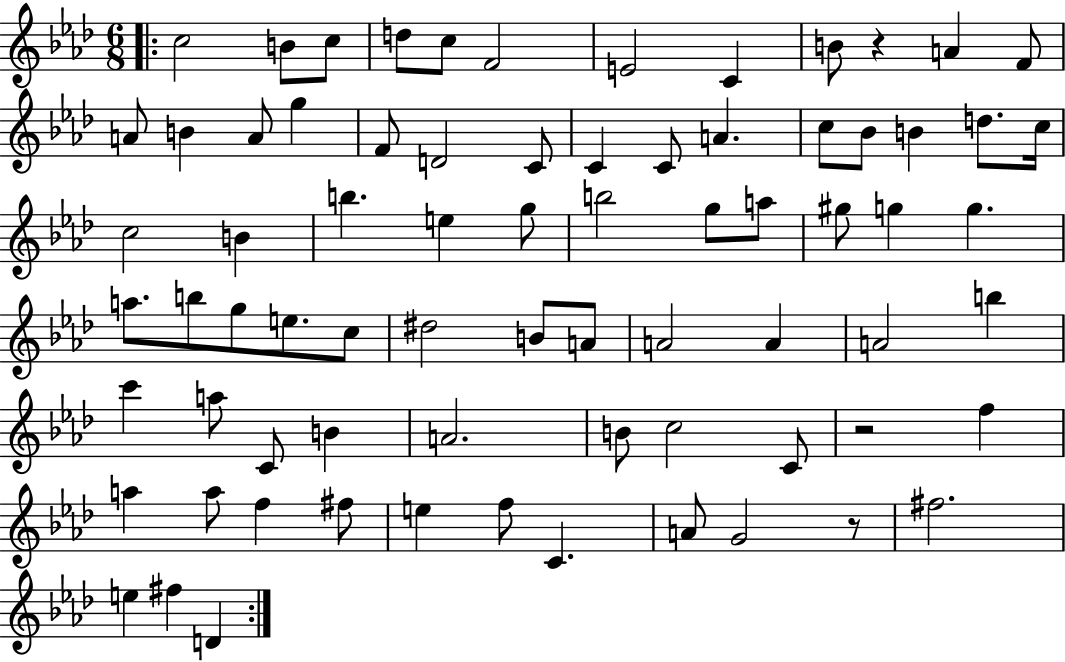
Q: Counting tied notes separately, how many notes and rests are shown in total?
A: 74